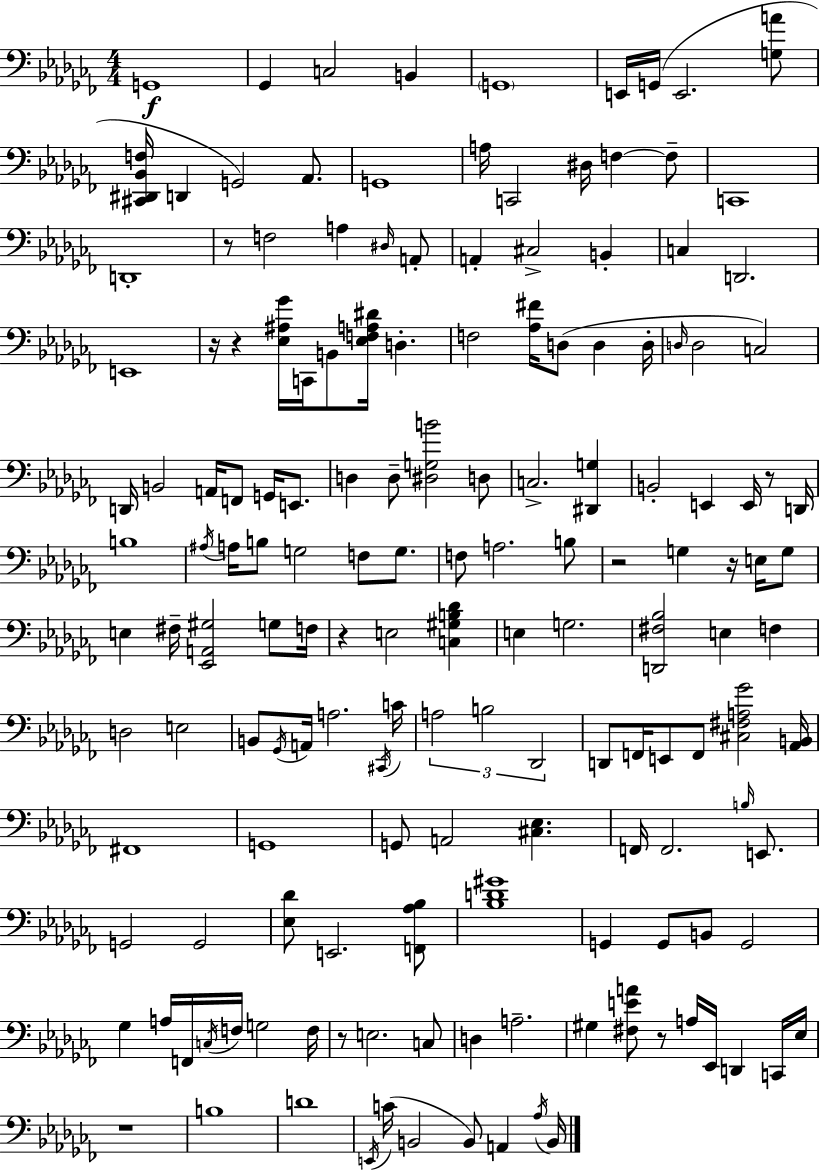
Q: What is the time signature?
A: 4/4